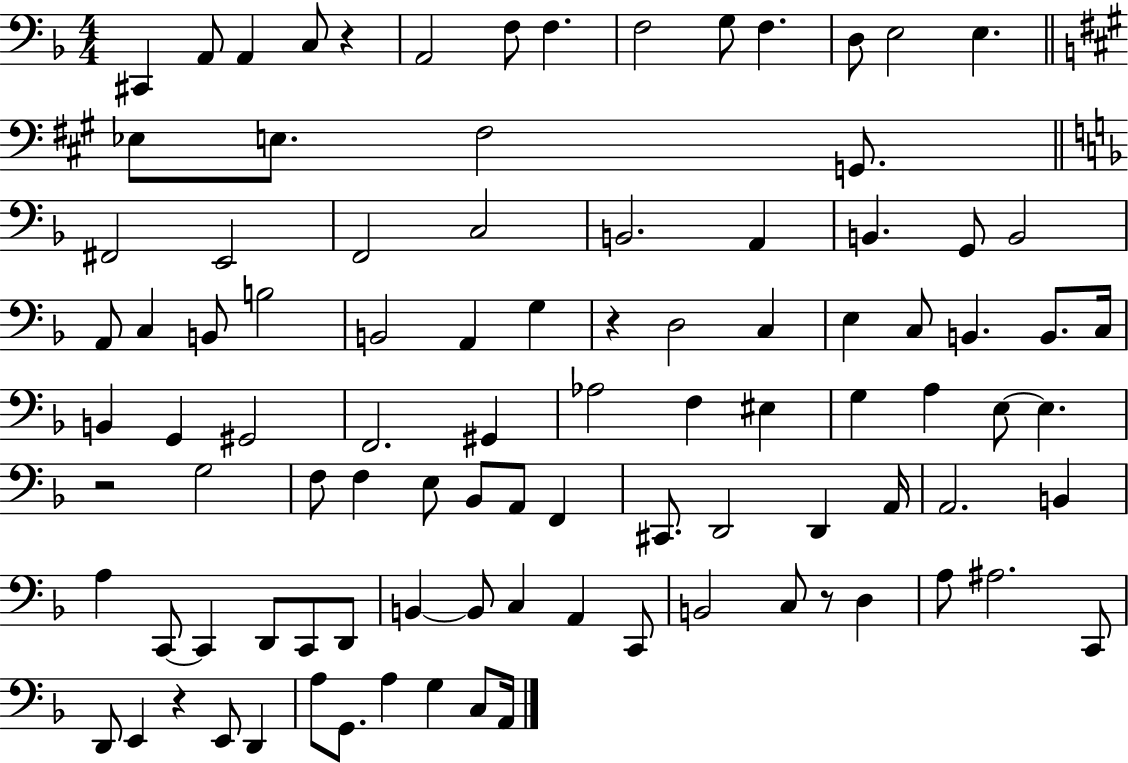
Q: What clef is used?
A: bass